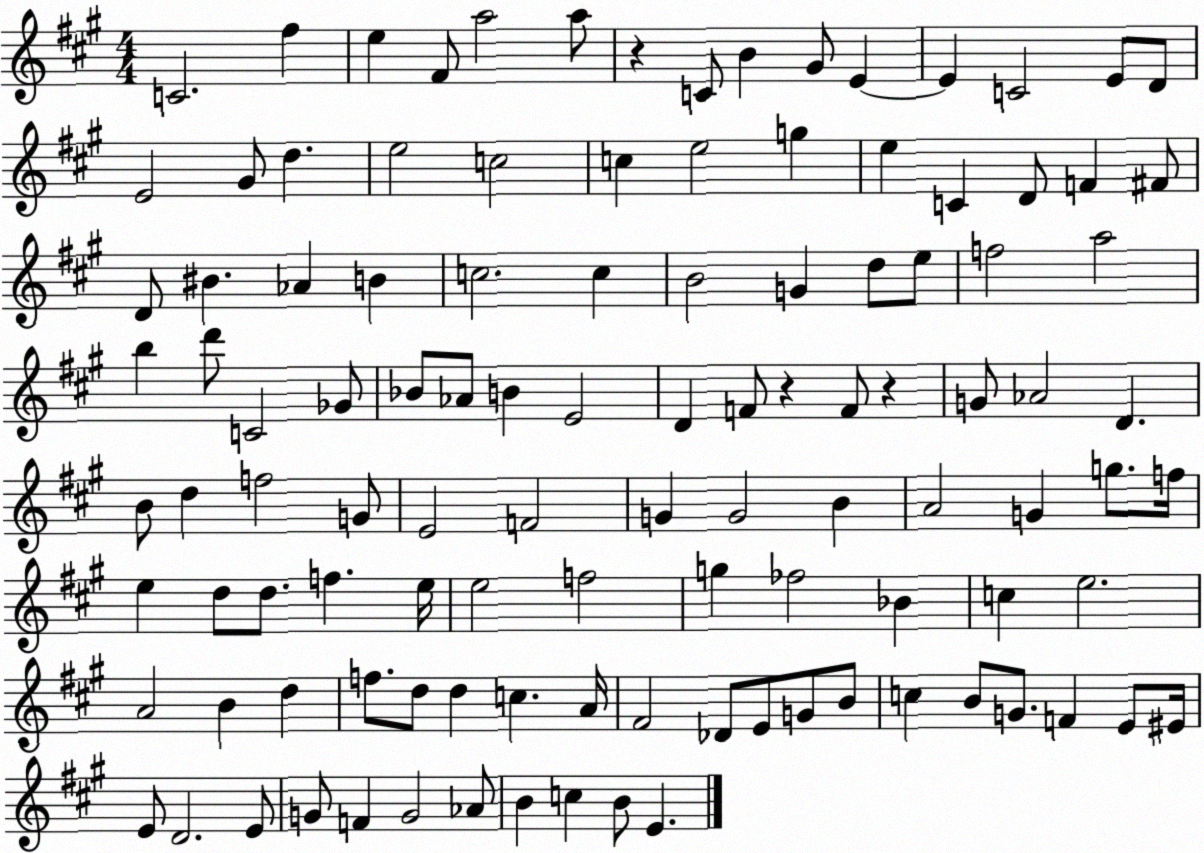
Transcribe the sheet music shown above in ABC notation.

X:1
T:
M:4/4
L:1/8
K:A
=C6 f2 | e2 F a4 a | z2 =C B2 G E2- | E2 =C4 E D |
E4 G d3 | e4 =c4 | =c2 e4 =g2 | e2 =C2 D =F2 ^F |
D ^B3 _A2 =B2 | =c6 =c2 | B4 =G2 d e | =f4 a4 |
b2 d' =C4 _G | _B _A =B2 E4 | D2 =F z2 =F z2 | =G _A4 D3 |
B d2 =f4 =G | E4 =F4 | =G2 =G4 B2 | A4 =G2 =g3/2 =f/2 |
e2 d d3/2 =f3 e/2 | e4 =f4 | =g2 _f4 _B2 | =c2 e6 |
A4 B2 d2 | =f3/2 d d2 =c3 A/2 | F4 _D E =G B | =c2 B =G3/2 =F2 E ^E/2 |
E D6 E | =G =F2 =G4 _A | B2 =c2 B E3 |]